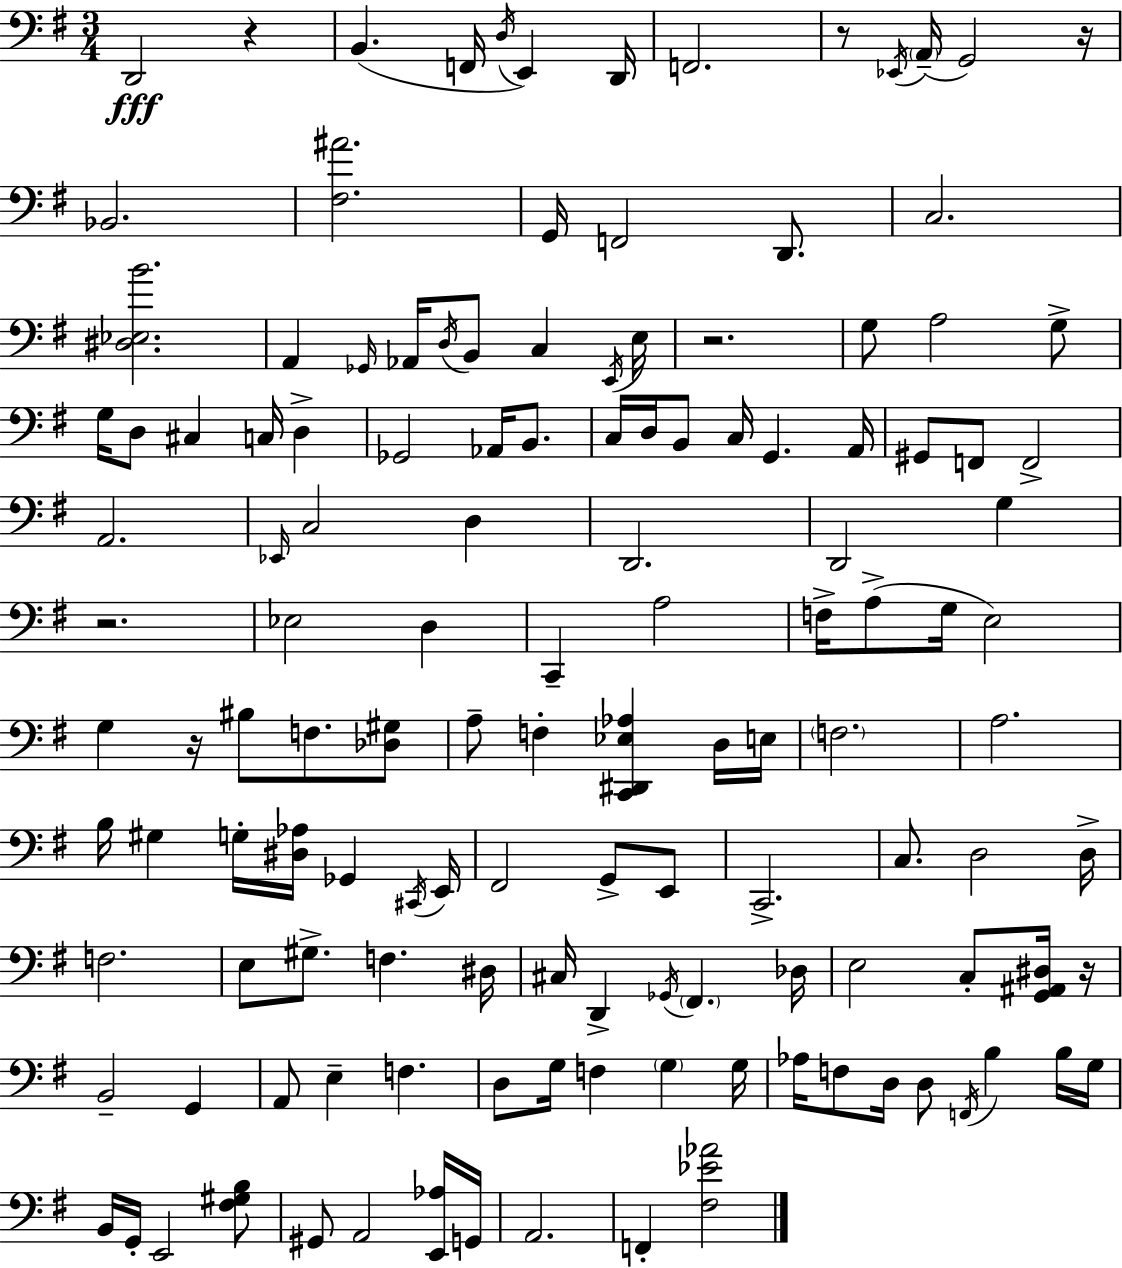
D2/h R/q B2/q. F2/s {D3/s} E2/q D2/s F2/h. R/e {Eb2/s} A2/s G2/h R/s Bb2/h. [F#3,A#4]/h. G2/s F2/h D2/e. C3/h. [D#3,Eb3,B4]/h. A2/q {Gb2/s} Ab2/s {D3/s} B2/e C3/q {E2/s} E3/s R/h. G3/e A3/h G3/e G3/s D3/e C#3/q C3/s D3/q Gb2/h Ab2/s B2/e. C3/s D3/s B2/e C3/s G2/q. A2/s G#2/e F2/e F2/h A2/h. {Eb2/s} C3/h D3/q D2/h. D2/h G3/q R/h. Eb3/h D3/q C2/q A3/h F3/s A3/e G3/s E3/h G3/q R/s B#3/e F3/e. [Db3,G#3]/e A3/e F3/q [C2,D#2,Eb3,Ab3]/q D3/s E3/s F3/h. A3/h. B3/s G#3/q G3/s [D#3,Ab3]/s Gb2/q {C#2/s} E2/s F#2/h G2/e E2/e C2/h. C3/e. D3/h D3/s F3/h. E3/e G#3/e. F3/q. D#3/s C#3/s D2/q {Gb2/s} F#2/q. Db3/s E3/h C3/e [G2,A#2,D#3]/s R/s B2/h G2/q A2/e E3/q F3/q. D3/e G3/s F3/q G3/q G3/s Ab3/s F3/e D3/s D3/e {F2/s} B3/q B3/s G3/s B2/s G2/s E2/h [F#3,G#3,B3]/e G#2/e A2/h [E2,Ab3]/s G2/s A2/h. F2/q [F#3,Eb4,Ab4]/h